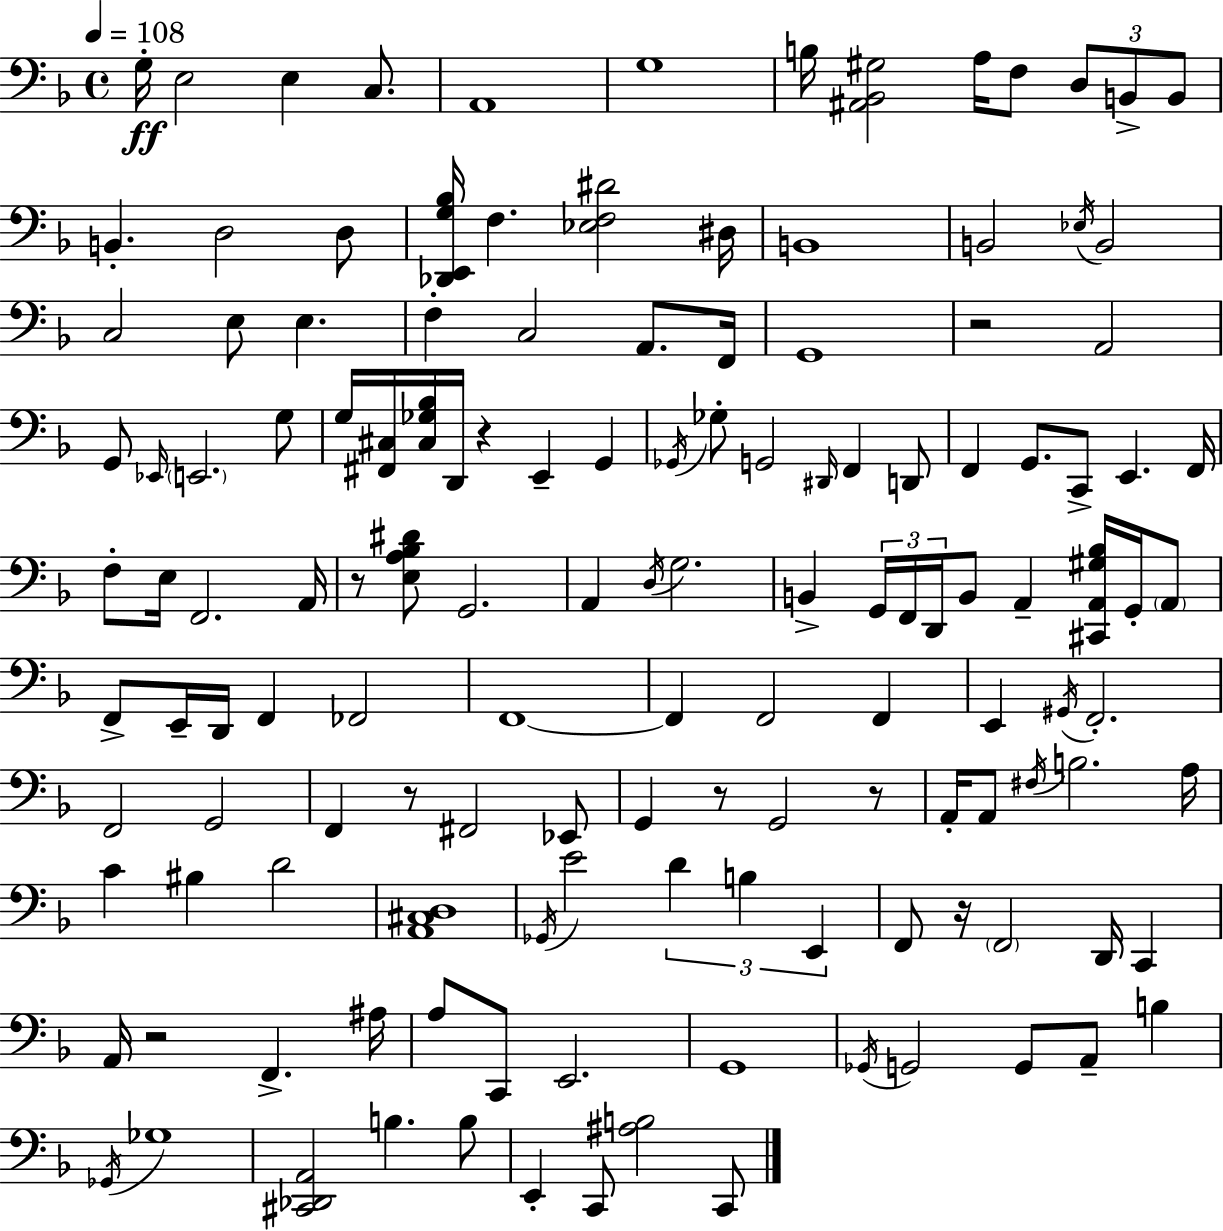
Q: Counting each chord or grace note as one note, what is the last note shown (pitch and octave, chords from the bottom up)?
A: C2